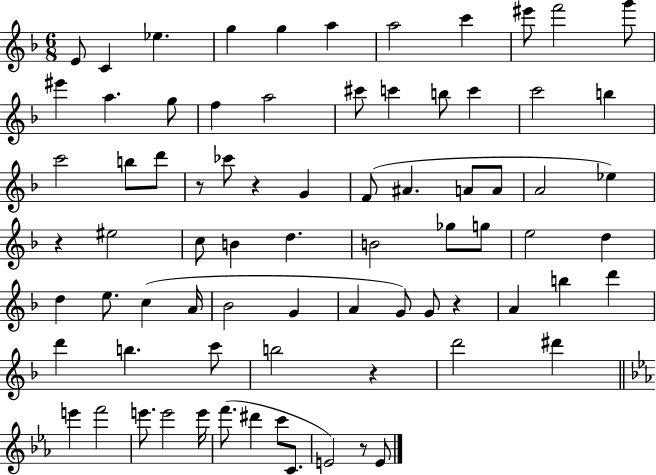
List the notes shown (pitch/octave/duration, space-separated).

E4/e C4/q Eb5/q. G5/q G5/q A5/q A5/h C6/q E#6/e F6/h G6/e E#6/q A5/q. G5/e F5/q A5/h C#6/e C6/q B5/e C6/q C6/h B5/q C6/h B5/e D6/e R/e Cb6/e R/q G4/q F4/e A#4/q. A4/e A4/e A4/h Eb5/q R/q E#5/h C5/e B4/q D5/q. B4/h Gb5/e G5/e E5/h D5/q D5/q E5/e. C5/q A4/s Bb4/h G4/q A4/q G4/e G4/e R/q A4/q B5/q D6/q D6/q B5/q. C6/e B5/h R/q D6/h D#6/q E6/q F6/h E6/e. E6/h E6/s F6/e. D#6/q C6/e C4/e. E4/h R/e E4/e